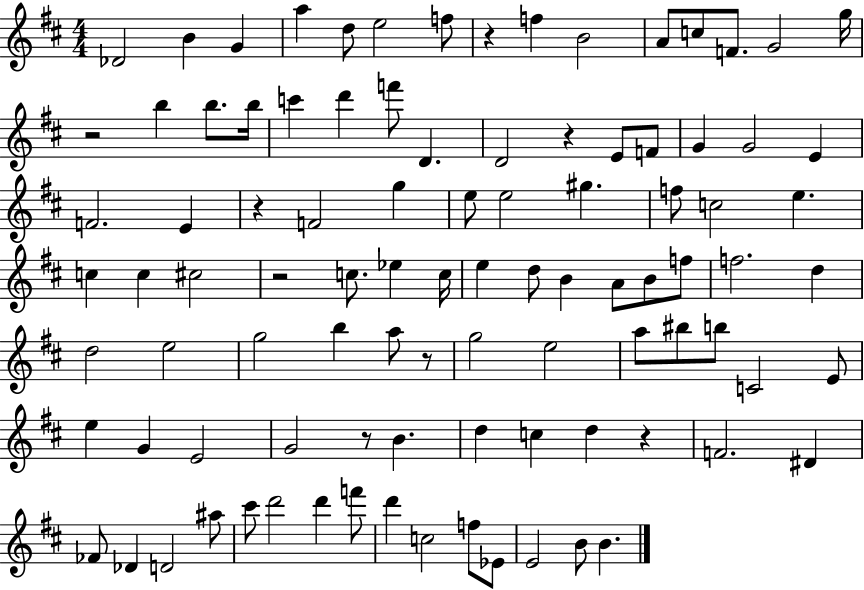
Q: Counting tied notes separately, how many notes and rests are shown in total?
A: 96